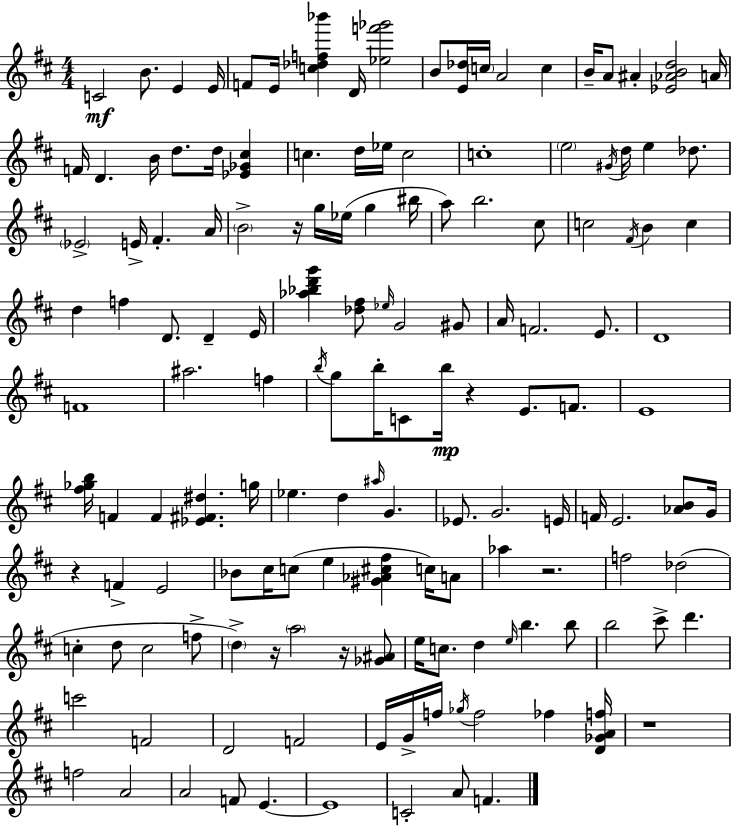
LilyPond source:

{
  \clef treble
  \numericTimeSignature
  \time 4/4
  \key d \major
  c'2\mf b'8. e'4 e'16 | f'8 e'16 <c'' des'' f'' bes'''>4 d'16 <ees'' f''' ges'''>2 | b'8 <e' des''>16 \parenthesize c''16 a'2 c''4 | b'16-- a'8 ais'4-. <ees' aes' b' d''>2 a'16 | \break f'16 d'4. b'16 d''8. d''16 <ees' ges' cis''>4 | c''4. d''16 ees''16 c''2 | c''1-. | \parenthesize e''2 \acciaccatura { gis'16 } d''16 e''4 des''8. | \break \parenthesize ees'2-> e'16-> fis'4.-. a'16 | \parenthesize b'2-> r16 g''16 ees''16( g''4 bis''16 | a''8) b''2. cis''8 | c''2 \acciaccatura { fis'16 } b'4 c''4 | \break d''4 f''4 d'8. d'4-- e'16 | <aes'' bes'' d''' g'''>4 <des'' fis''>8 \grace { ees''16 } g'2 gis'8 | a'16 f'2. e'8. | d'1 | \break f'1 | ais''2. f''4 | \acciaccatura { b''16 } g''8 b''16-. c'8 b''16\mp r4 e'8. f'8. | e'1 | \break <fis'' ges'' b''>16 f'4 f'4 <ees' fis' dis''>4. g''16 | ees''4. d''4 \grace { ais''16 } g'4. | ees'8. g'2. e'16 | f'16 e'2. <aes' b'>8 g'16 | \break r4 f'4-> e'2 | bes'8 cis''16 c''8( e''4 <gis' aes' cis'' fis''>4 c''16) a'8 | aes''4 r2. | f''2 des''2( | \break c''4-. d''8 c''2 f''8-> | \parenthesize d''4->) r16 \parenthesize a''2 r16 <ges' ais'>8 | e''16 c''8. d''4 \grace { e''16 } b''4. b''8 | b''2 cis'''8-> d'''4. | \break c'''2 f'2 | d'2 f'2 | e'16 g'16-> f''16 \acciaccatura { ges''16 } f''2 fes''4 <d' ges' a' f''>16 | r1 | \break f''2 a'2 | a'2 f'8 e'4.~ | e'1 | c'2-. a'8 f'4. | \break \bar "|."
}